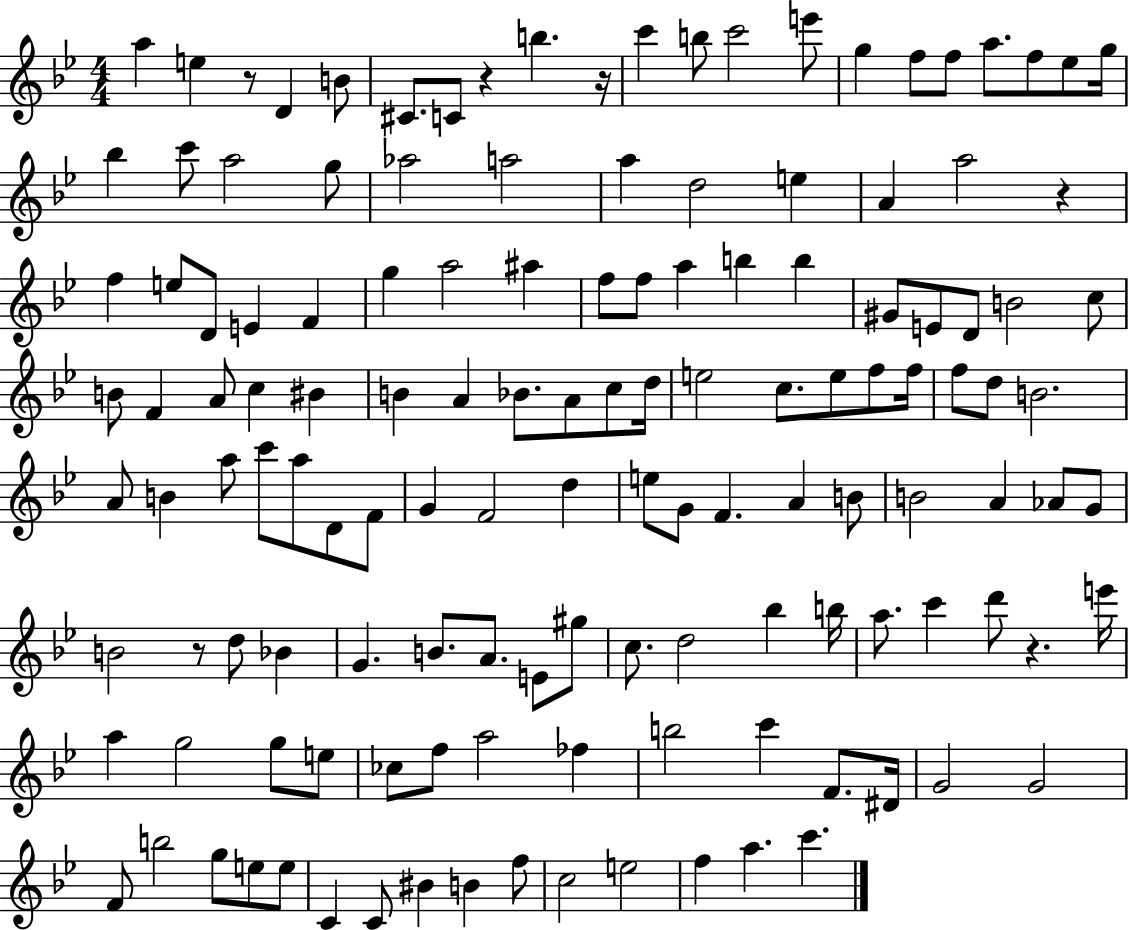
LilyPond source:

{
  \clef treble
  \numericTimeSignature
  \time 4/4
  \key bes \major
  a''4 e''4 r8 d'4 b'8 | cis'8. c'8 r4 b''4. r16 | c'''4 b''8 c'''2 e'''8 | g''4 f''8 f''8 a''8. f''8 ees''8 g''16 | \break bes''4 c'''8 a''2 g''8 | aes''2 a''2 | a''4 d''2 e''4 | a'4 a''2 r4 | \break f''4 e''8 d'8 e'4 f'4 | g''4 a''2 ais''4 | f''8 f''8 a''4 b''4 b''4 | gis'8 e'8 d'8 b'2 c''8 | \break b'8 f'4 a'8 c''4 bis'4 | b'4 a'4 bes'8. a'8 c''8 d''16 | e''2 c''8. e''8 f''8 f''16 | f''8 d''8 b'2. | \break a'8 b'4 a''8 c'''8 a''8 d'8 f'8 | g'4 f'2 d''4 | e''8 g'8 f'4. a'4 b'8 | b'2 a'4 aes'8 g'8 | \break b'2 r8 d''8 bes'4 | g'4. b'8. a'8. e'8 gis''8 | c''8. d''2 bes''4 b''16 | a''8. c'''4 d'''8 r4. e'''16 | \break a''4 g''2 g''8 e''8 | ces''8 f''8 a''2 fes''4 | b''2 c'''4 f'8. dis'16 | g'2 g'2 | \break f'8 b''2 g''8 e''8 e''8 | c'4 c'8 bis'4 b'4 f''8 | c''2 e''2 | f''4 a''4. c'''4. | \break \bar "|."
}